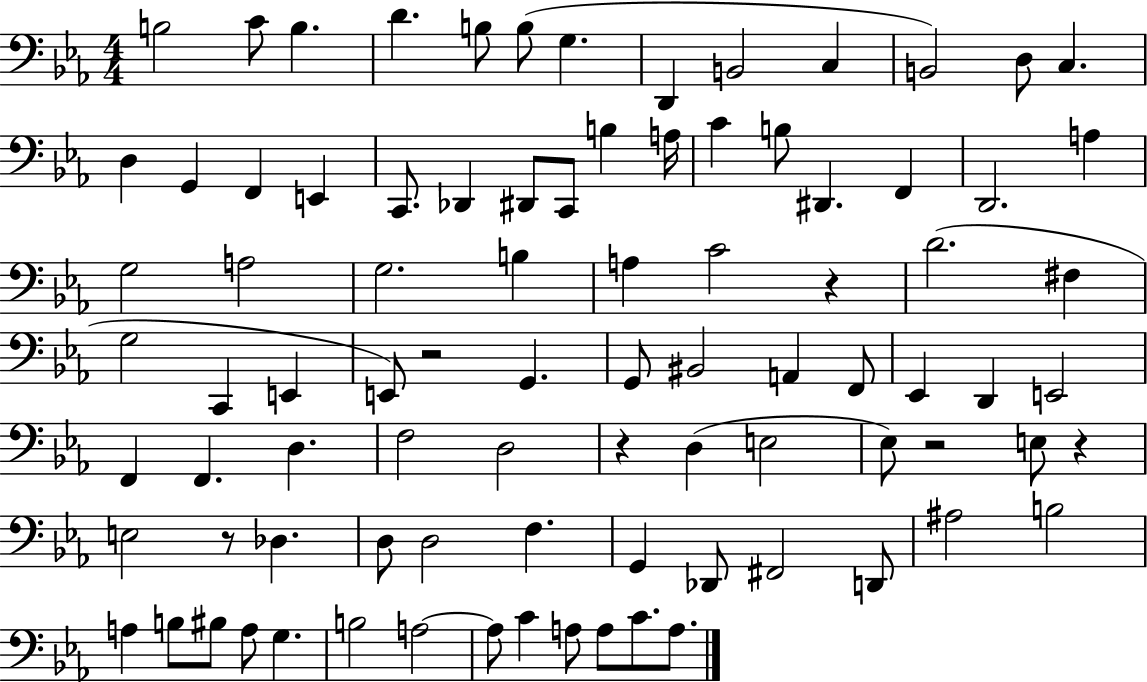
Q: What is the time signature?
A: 4/4